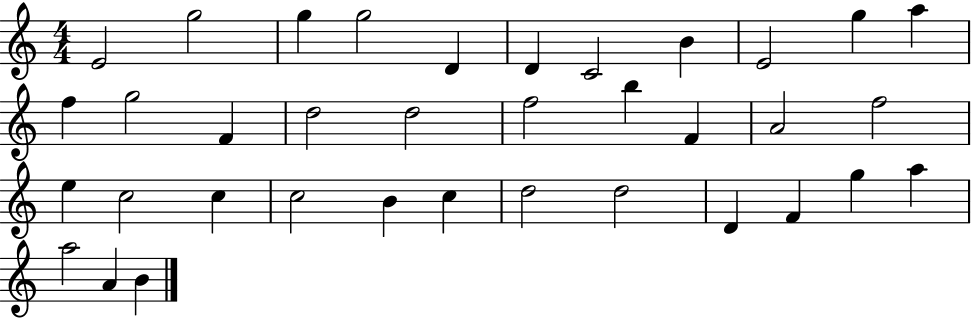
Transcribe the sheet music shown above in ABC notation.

X:1
T:
M:4/4
L:1/8
K:C
E4 g4 | g2 g4 D2 | D2 C4 B2 | E4 g2 a2 |
f2 g4 F2 | d4 d4 | f4 b2 F2 | A4 f4 |
e2 c4 c2 | c4 B2 c2 | d4 d4 | D2 F2 g2 a2 |
a4 A2 B2 |]